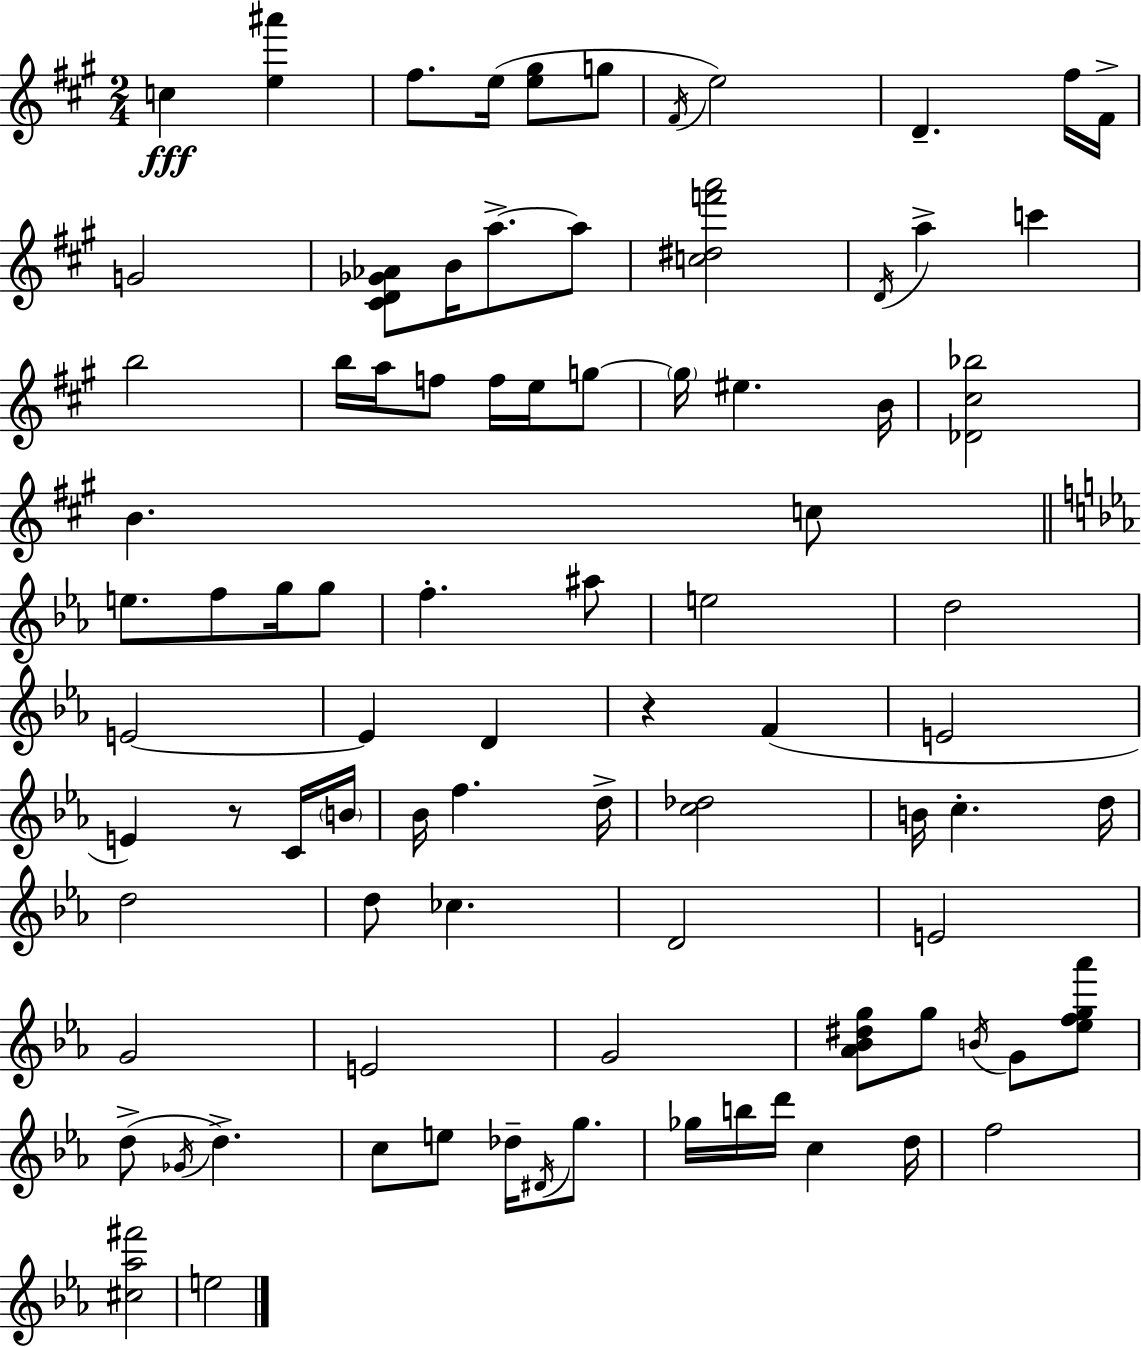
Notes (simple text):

C5/q [E5,A#6]/q F#5/e. E5/s [E5,G#5]/e G5/e {F#4/s} E5/h D4/q. F#5/s F#4/s G4/h [C#4,D4,Gb4,Ab4]/e B4/s A5/e. A5/e [C5,D#5,F6,A6]/h {D4/s} A5/q C6/q B5/h B5/s A5/s F5/e F5/s E5/s G5/e G5/s E#5/q. B4/s [Db4,C#5,Bb5]/h B4/q. C5/e E5/e. F5/e G5/s G5/e F5/q. A#5/e E5/h D5/h E4/h E4/q D4/q R/q F4/q E4/h E4/q R/e C4/s B4/s Bb4/s F5/q. D5/s [C5,Db5]/h B4/s C5/q. D5/s D5/h D5/e Cb5/q. D4/h E4/h G4/h E4/h G4/h [Ab4,Bb4,D#5,G5]/e G5/e {B4/s} G4/e [Eb5,F5,G5,Ab6]/e D5/e {Gb4/s} D5/q. C5/e E5/e Db5/s {D#4/s} G5/e. Gb5/s B5/s D6/s C5/q D5/s F5/h [C#5,Ab5,F#6]/h E5/h